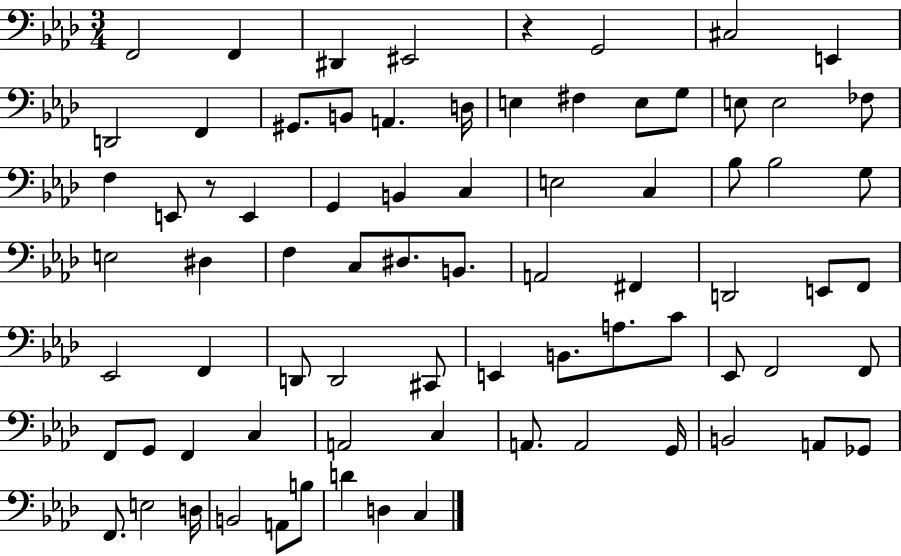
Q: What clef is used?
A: bass